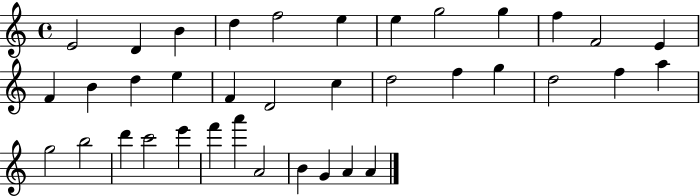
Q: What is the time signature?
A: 4/4